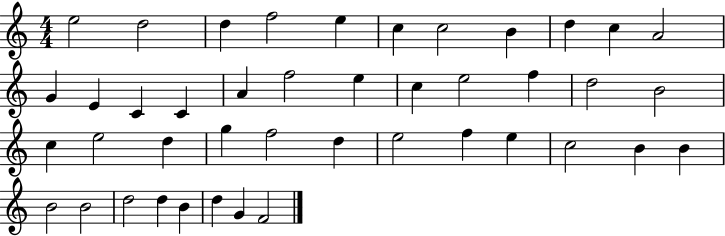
E5/h D5/h D5/q F5/h E5/q C5/q C5/h B4/q D5/q C5/q A4/h G4/q E4/q C4/q C4/q A4/q F5/h E5/q C5/q E5/h F5/q D5/h B4/h C5/q E5/h D5/q G5/q F5/h D5/q E5/h F5/q E5/q C5/h B4/q B4/q B4/h B4/h D5/h D5/q B4/q D5/q G4/q F4/h